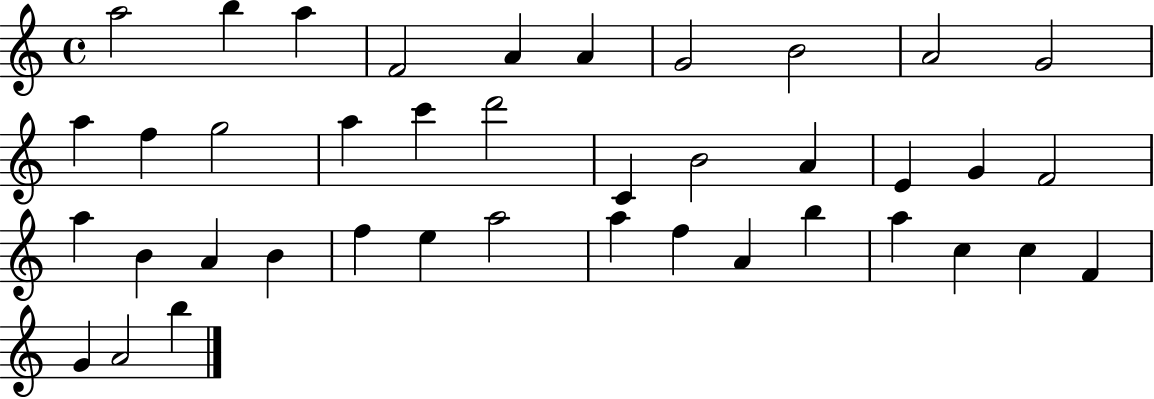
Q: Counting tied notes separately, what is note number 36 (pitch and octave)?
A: C5